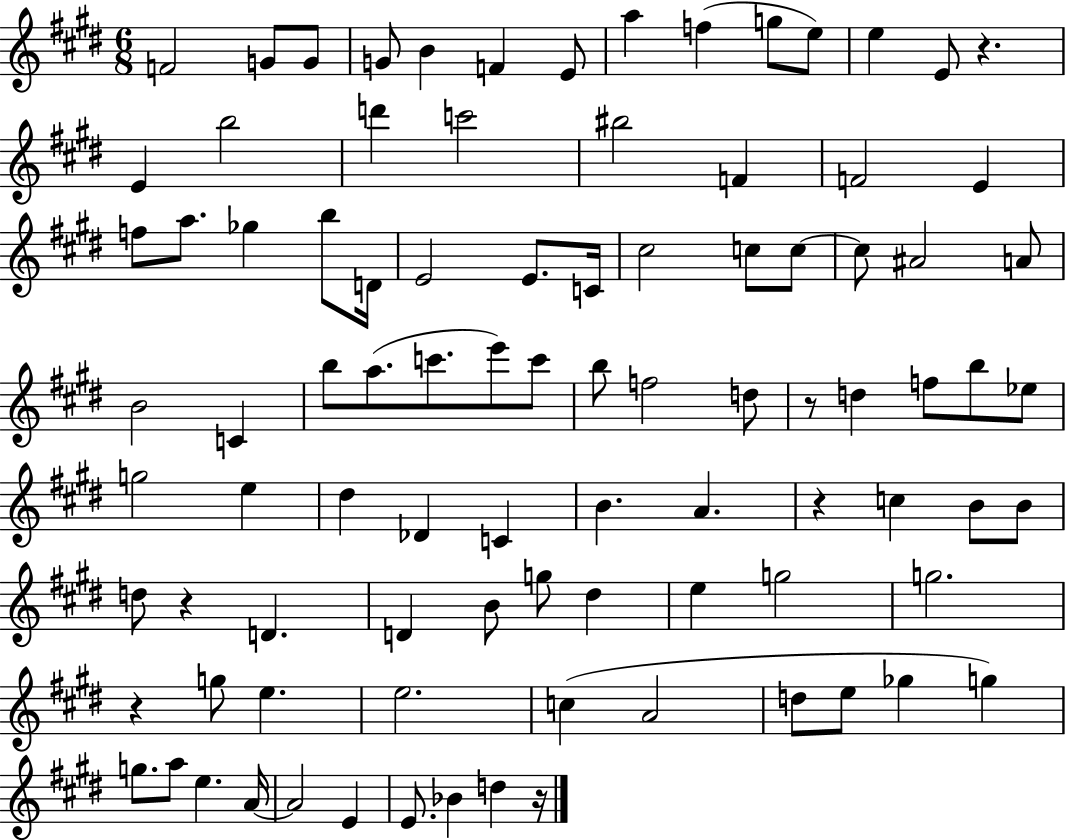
{
  \clef treble
  \numericTimeSignature
  \time 6/8
  \key e \major
  f'2 g'8 g'8 | g'8 b'4 f'4 e'8 | a''4 f''4( g''8 e''8) | e''4 e'8 r4. | \break e'4 b''2 | d'''4 c'''2 | bis''2 f'4 | f'2 e'4 | \break f''8 a''8. ges''4 b''8 d'16 | e'2 e'8. c'16 | cis''2 c''8 c''8~ | c''8 ais'2 a'8 | \break b'2 c'4 | b''8 a''8.( c'''8. e'''8) c'''8 | b''8 f''2 d''8 | r8 d''4 f''8 b''8 ees''8 | \break g''2 e''4 | dis''4 des'4 c'4 | b'4. a'4. | r4 c''4 b'8 b'8 | \break d''8 r4 d'4. | d'4 b'8 g''8 dis''4 | e''4 g''2 | g''2. | \break r4 g''8 e''4. | e''2. | c''4( a'2 | d''8 e''8 ges''4 g''4) | \break g''8. a''8 e''4. a'16~ | a'2 e'4 | e'8. bes'4 d''4 r16 | \bar "|."
}